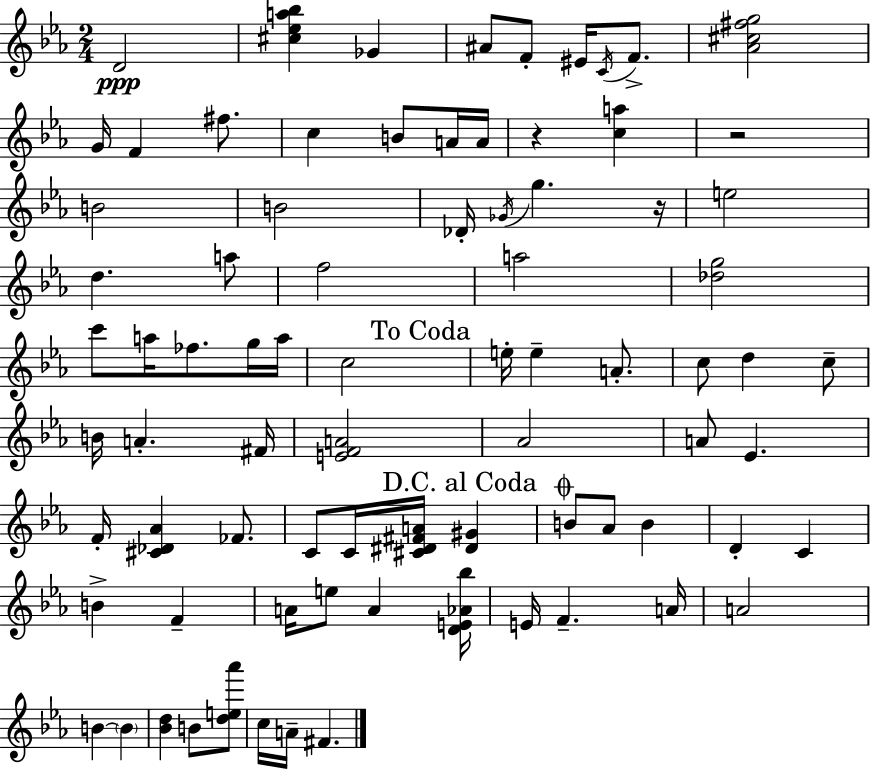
X:1
T:
M:2/4
L:1/8
K:Cm
!ppp!D4 | [^ce=ab]2 _G2 | ^A .F ^E/2 {/C/2} !accent!F3/2 | [A^c^fg]4 |
G/2 F2 ^f3/2 | c2 =B =A/2 =A/2 | z2 [c=a]2 | z4 |
=B4 | =B4 | ._D/2 {/_G/2} =g3 z/2 | =e4 |
d3 =a | f4 | =a4 | [_dg]4 |
c' =a/2 _f3/2 g/2 =a/2 | c4 "^To Coda"| .=e/2 !tenuto!=e2 .=A3/2 | c d2 !tenuto!c |
=B/2 .=A3 ^F/2 | [=EF=A]4 | A4 | =A E3 |
.F/2 [^C_DA]2 _F3/2 | C C/2 [^C^D^F=A]/2 [^D^G]2 "^D.C. al Coda"| !coda!=B A =B2 | .D2 C2 |
!accent!=B2 !tenuto!F2 | =A/2 =e =A2 [D=E_Ab]/2 | =E/2 !tenuto!F3 =A/2 | =A4 |
=B2- =B2 | [Bd]2 =B [d=ea'] | c/2 !tenuto!=A/2 ^F3 |]